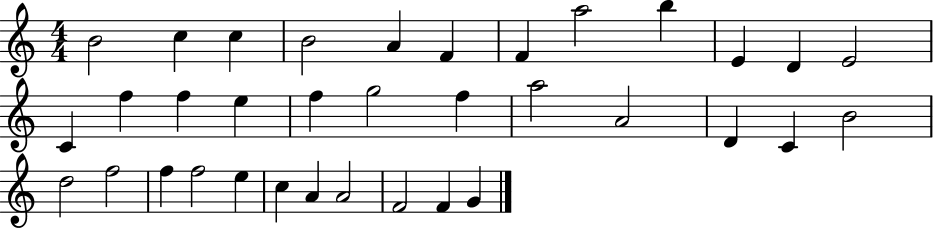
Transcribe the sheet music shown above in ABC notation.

X:1
T:
M:4/4
L:1/8
K:C
B4 c2 c2 | B4 A2 F2 | F2 a4 b2 | E2 D2 E4 |
C2 f2 f2 e2 | f2 g4 f2 | a4 A4 | D2 C2 B4 |
d4 f4 | f2 f4 e2 | c2 A2 A4 | F4 F2 G2 |]